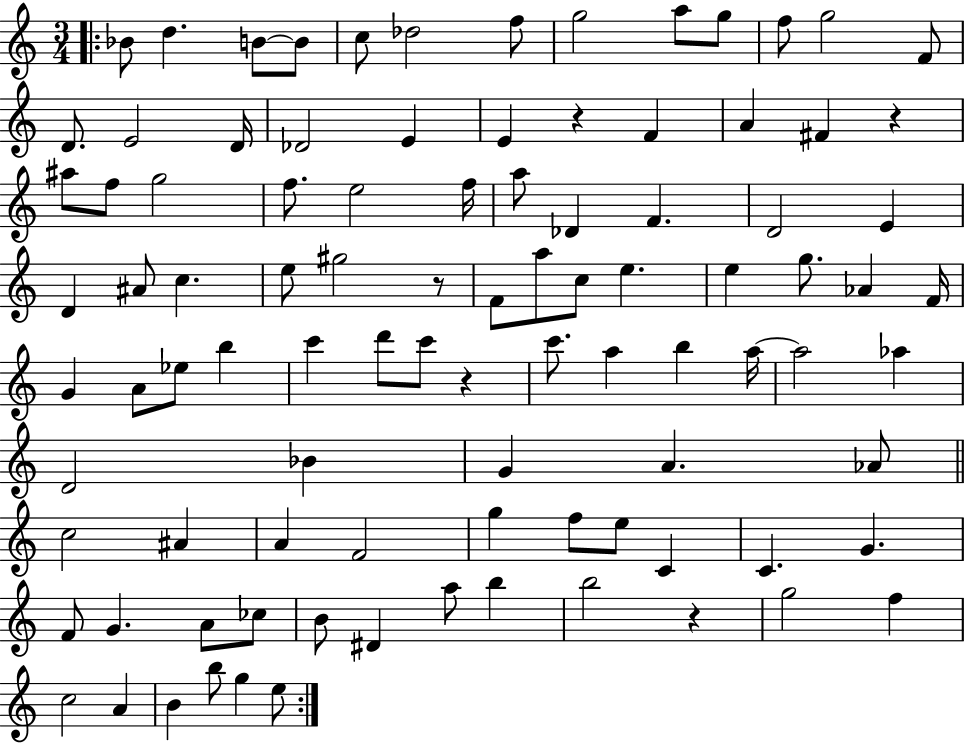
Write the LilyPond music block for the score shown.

{
  \clef treble
  \numericTimeSignature
  \time 3/4
  \key c \major
  \repeat volta 2 { \bar ".|:" bes'8 d''4. b'8~ b'8 | c''8 des''2 f''8 | g''2 a''8 g''8 | f''8 g''2 f'8 | \break d'8. e'2 d'16 | des'2 e'4 | e'4 r4 f'4 | a'4 fis'4 r4 | \break ais''8 f''8 g''2 | f''8. e''2 f''16 | a''8 des'4 f'4. | d'2 e'4 | \break d'4 ais'8 c''4. | e''8 gis''2 r8 | f'8 a''8 c''8 e''4. | e''4 g''8. aes'4 f'16 | \break g'4 a'8 ees''8 b''4 | c'''4 d'''8 c'''8 r4 | c'''8. a''4 b''4 a''16~ | a''2 aes''4 | \break d'2 bes'4 | g'4 a'4. aes'8 | \bar "||" \break \key c \major c''2 ais'4 | a'4 f'2 | g''4 f''8 e''8 c'4 | c'4. g'4. | \break f'8 g'4. a'8 ces''8 | b'8 dis'4 a''8 b''4 | b''2 r4 | g''2 f''4 | \break c''2 a'4 | b'4 b''8 g''4 e''8 | }
}